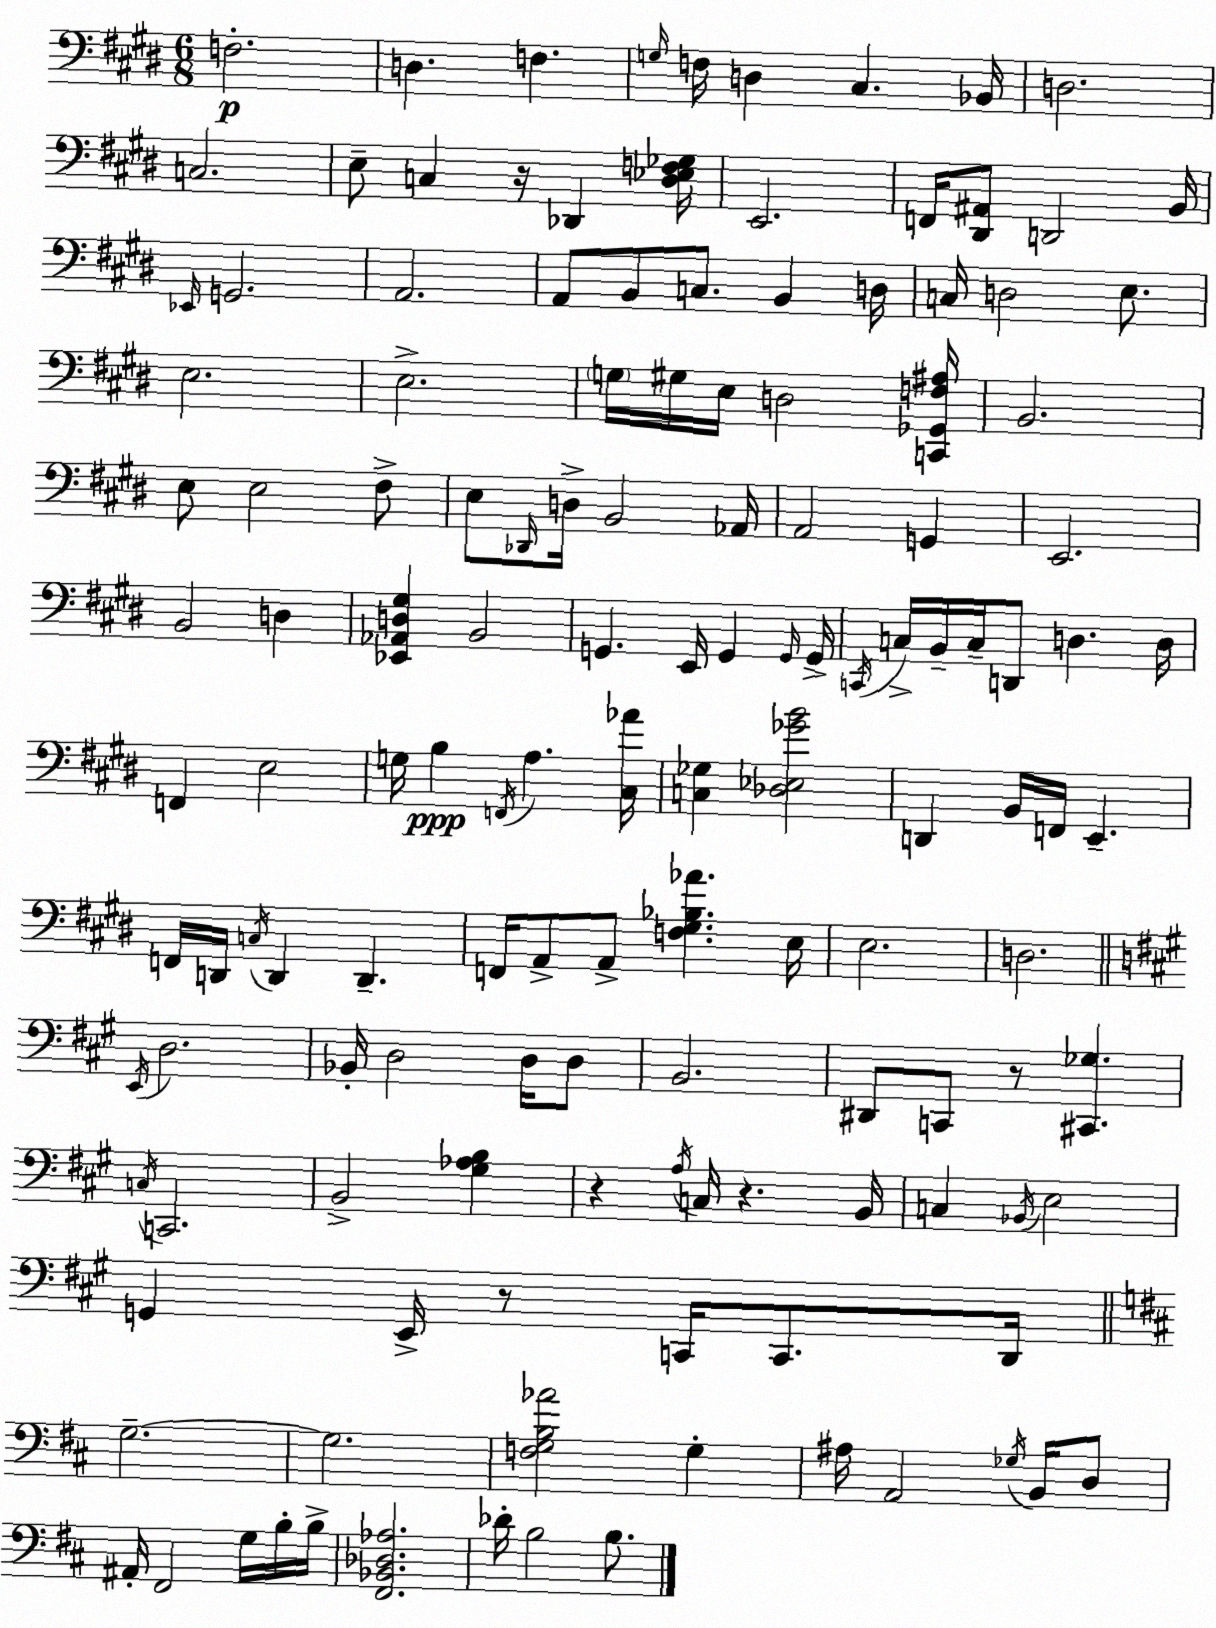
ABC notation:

X:1
T:
M:6/8
L:1/8
K:E clef=bass
!p!.=F,6 | =D,3 =F,3 | {=G,/2} =F,/2 =D,2 C,3 _B,,/2 | =D,6 |
=C,6 | !tenuto!E, =C,2 z/2 _D,,2 [^D,_E,=F,_G,]/2 | E,,6 | =F,,/2 [D,,^A,,] =D,,4 B,,/2 |
{_E,,/2} =G,,6 | A,,6 | A,, B,, =C,3/2 B,,2 =D,/2 | =C,/2 =D,4 E,3/2 |
E,6 | !accent!E,6 | =G,/2 ^G,/2 E,/2 =D,4 [=C,,_G,,=F,^A,]/2 | B,,6 |
E, E,4 !accent!F, | E, {_D,,/2} !accent!=D,/2 B,,4 _A,,/2 | A,,4 =G,,2 | E,,6 |
B,,4 =D,2 | [_E,,_A,,=D,G,]2 B,,4 | =G,,3 E,,/2 =G,,2 {=G,,/2} !accent!=G,,/2 | {/=C,,/2} !accent!=C,/2 !tenuto!B,,/2 !tenuto!=C,/2 =D,, =D,3 =D,/2 |
=F,,2 E,4 | =G,/2 !ppp!B,2 {/=F,,/2} A,3 [C,_A]/2 | [=C,_G,]2 [_D,_E,_GB]4 | =D,,2 B,,/2 =F,,/2 !tenuto!E,,3 |
=F,,/2 =D,,/2 {/=C,/2} =D,,2 !tenuto!=D,,3 | =F,,/2 !accent!A,, !accent!A,, [=F,G,_B,_A]3 E,/2 | E,6 | =D,6 ||
K:A clef=bass
{/E,,/2} D,6 | ._B,,/2 D,4 D,/2 D, | B,,6 | ^D,, =C,, z [^C,,_G,]3 |
{/=C,/2} =C,,6 | !accent!B,,4 [G,_A,B,]2 | z2 {/A,/2} =C,/2 z3 B,,/2 | =C,2 {/_B,,/2} E,4 |
=G,,2 !accent!E,,/2 z =C,,/2 =C,,3/2 D,,/2 ||
K:D clef=bass
!tenuto!G,6- | G,6 | [=F,G,B,_A]4 .G,2 | ^A,/2 =A,,4 {/_G,/2} B,,/2 D, |
.^A,,/2 F,,4 G,/2 .B,/2 !accent!B,/2 | [F,,_B,,_D,_A,]6 | ._D/2 B,4 B,3/2 |]